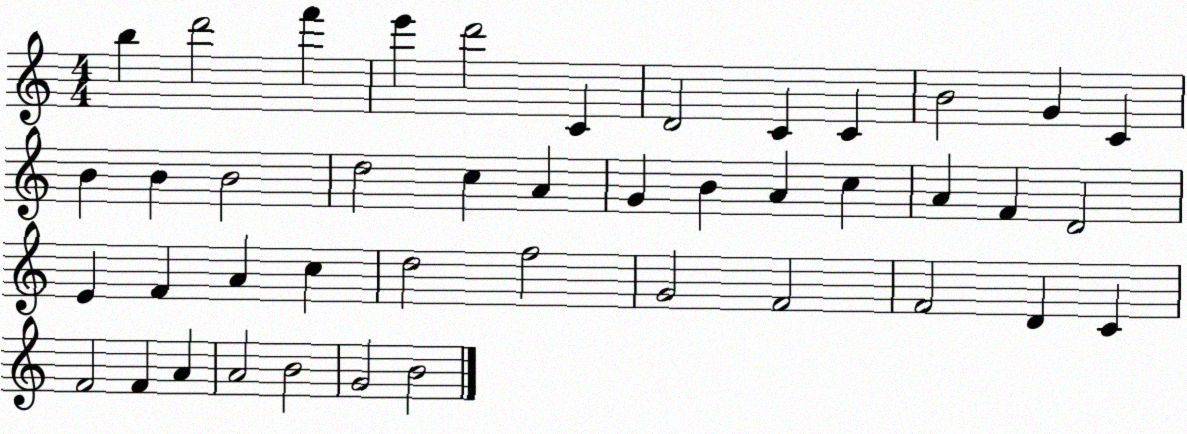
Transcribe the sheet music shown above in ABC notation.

X:1
T:
M:4/4
L:1/8
K:C
b2 d'4 f'2 | e'2 d'4 C2 | D4 C2 C2 | B4 G2 C2 |
B2 B2 B4 | d4 c2 A2 | G2 B2 A2 c2 | A2 F2 D4 |
E2 F2 A2 c2 | d4 f4 | G4 F4 | F4 D2 C2 |
F4 F2 A2 | A4 B4 | G4 B4 |]